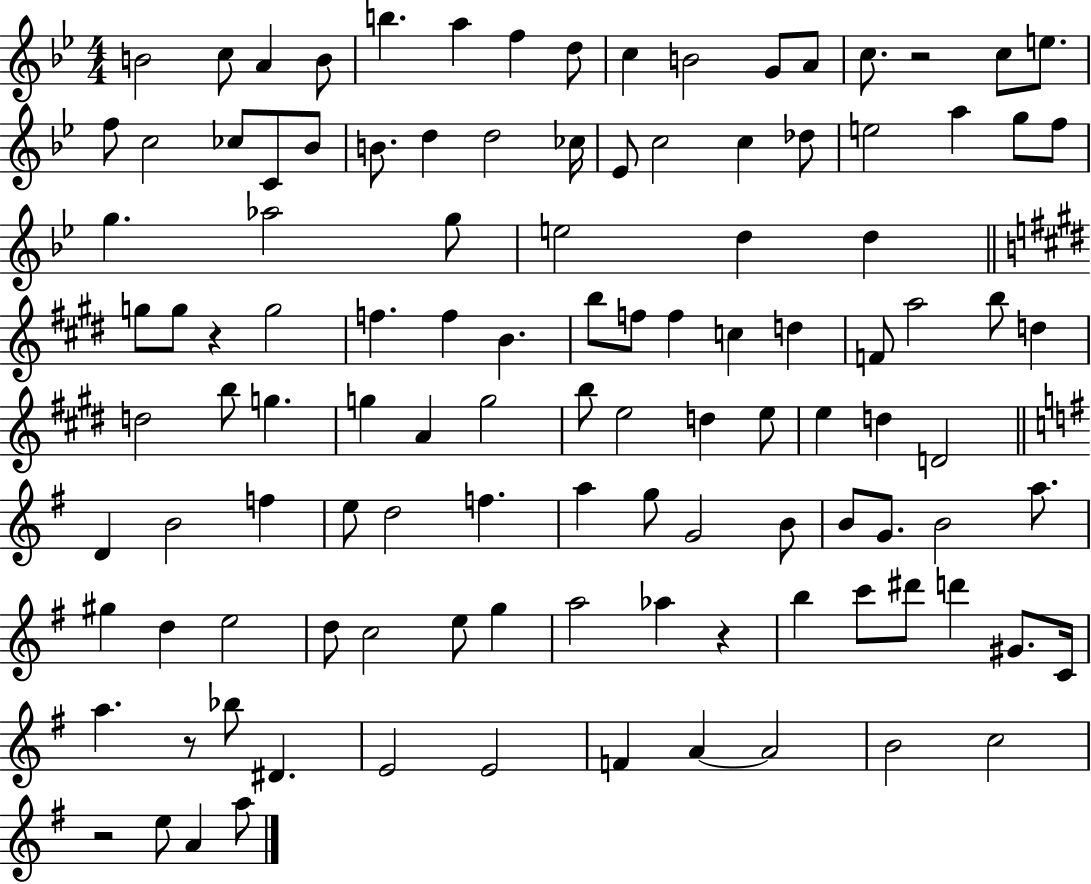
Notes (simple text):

B4/h C5/e A4/q B4/e B5/q. A5/q F5/q D5/e C5/q B4/h G4/e A4/e C5/e. R/h C5/e E5/e. F5/e C5/h Cb5/e C4/e Bb4/e B4/e. D5/q D5/h Cb5/s Eb4/e C5/h C5/q Db5/e E5/h A5/q G5/e F5/e G5/q. Ab5/h G5/e E5/h D5/q D5/q G5/e G5/e R/q G5/h F5/q. F5/q B4/q. B5/e F5/e F5/q C5/q D5/q F4/e A5/h B5/e D5/q D5/h B5/e G5/q. G5/q A4/q G5/h B5/e E5/h D5/q E5/e E5/q D5/q D4/h D4/q B4/h F5/q E5/e D5/h F5/q. A5/q G5/e G4/h B4/e B4/e G4/e. B4/h A5/e. G#5/q D5/q E5/h D5/e C5/h E5/e G5/q A5/h Ab5/q R/q B5/q C6/e D#6/e D6/q G#4/e. C4/s A5/q. R/e Bb5/e D#4/q. E4/h E4/h F4/q A4/q A4/h B4/h C5/h R/h E5/e A4/q A5/e